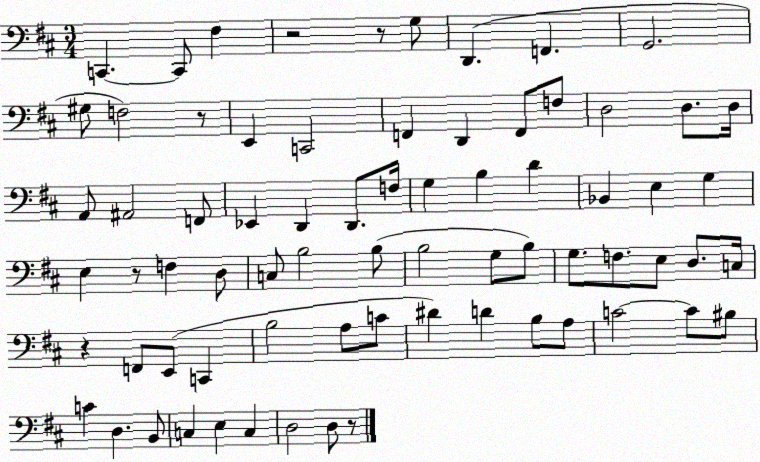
X:1
T:
M:3/4
L:1/8
K:D clef=bass
=C,,3- =C,, F,2 | z4 z G, | (D,,3 =F,,3 | G,,6 |
^G, =F,4) z | E,,2 =C,,4 | =F,,2 D,,2 =F,, =F, | D,4 D,3/2 D,/2 |
A,, ^A,,4 =F,, | _E,,2 D,,2 D,,3/2 =F,/2 | G,2 B,2 D2 | _B,,2 E,2 G,2 |
E,2 z =F,2 D, | =C, B,4 (B, | B,4 G, B,) | G,3/2 =F,3/2 E, D,3/2 =C,/2 |
z2 =F,, (E,, =C,,2 | B,4 A, =C | ^D2) =D2 B, A, | =C4- =C ^B, |
=C2 D,3 B,, | =C,2 E,2 =C,2 | D,4 D, z |]